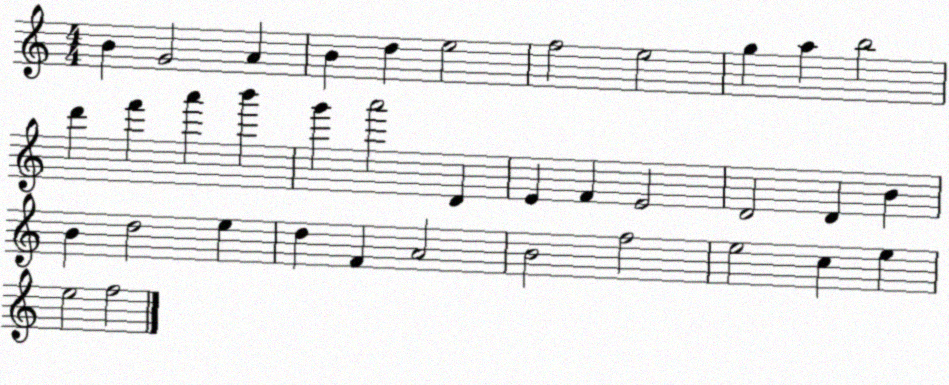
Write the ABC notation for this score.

X:1
T:
M:4/4
L:1/8
K:C
B2 G4 A2 | B2 d2 e4 | f4 e4 | g2 a2 b4 |
d'2 f'2 a'2 b'2 | g'2 a'4 D2 | E2 F2 E4 | D4 D2 B2 |
B2 d4 e2 | d2 F2 A4 | B4 f4 | e4 c2 e2 |
e4 f4 |]